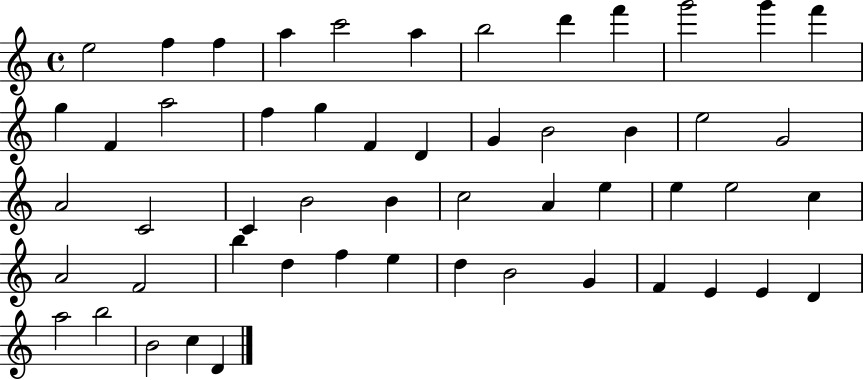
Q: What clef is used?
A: treble